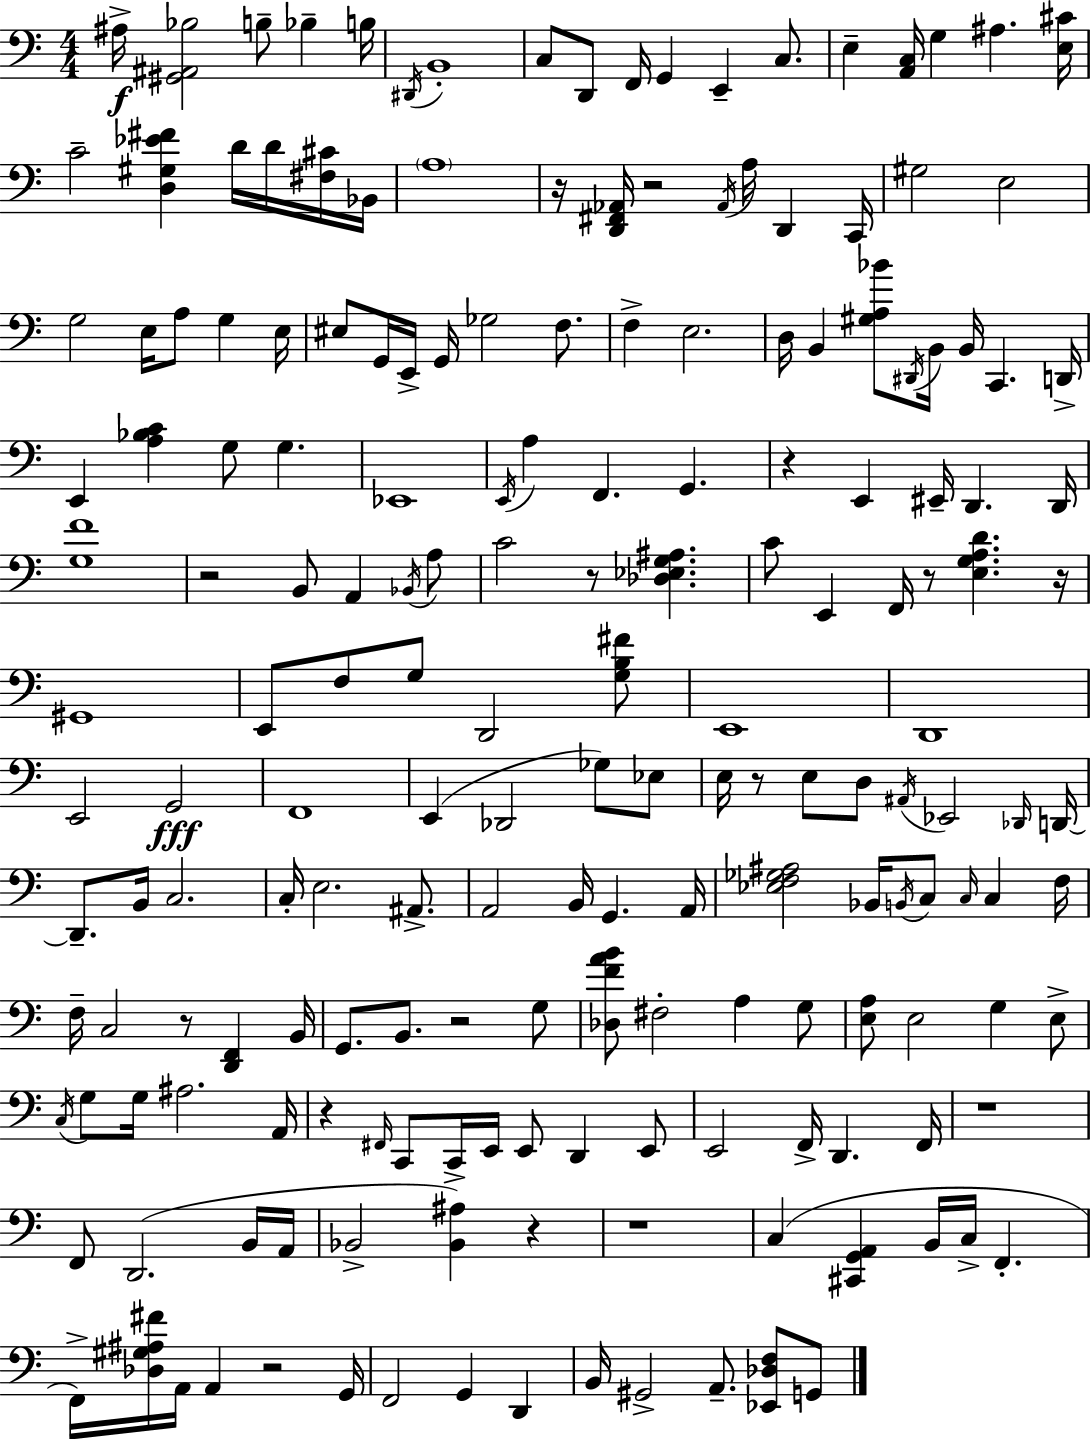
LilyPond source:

{
  \clef bass
  \numericTimeSignature
  \time 4/4
  \key c \major
  ais16->\f <gis, ais, bes>2 b8-- bes4-- b16 | \acciaccatura { dis,16 } b,1-. | c8 d,8 f,16 g,4 e,4-- c8. | e4-- <a, c>16 g4 ais4. <e cis'>16 | \break c'2-- <d gis ees' fis'>4 d'16 d'16 <fis cis'>16 bes,16 | \parenthesize a1 | r16 <d, fis, aes,>16 r2 \acciaccatura { aes,16 } a16 d,4 c,16 | gis2 e2 | \break g2 e16 a8 g4 e16 | eis8 g,16 e,16-> g,16 ges2 f8. | f4-> e2. | d16 b,4 <gis a bes'>8 \acciaccatura { dis,16 } b,16 b,16 c,4. d,16-> | \break e,4 <a bes c'>4 g8 g4. | ees,1 | \acciaccatura { e,16 } a4 f,4. g,4. | r4 e,4 eis,16-- d,4. d,16 | \break <g f'>1 | r2 b,8 a,4 \acciaccatura { bes,16 } a8 | c'2 r8 <des ees g ais>4. | c'8 e,4 f,16 r8 <e g a d'>4. r16 | \break gis,1 | e,8 f8 g8 d,2 <g b fis'>8 | e,1 | d,1 | \break e,2 g,2\fff | f,1 | e,4( des,2 ges8) ees8 | e16 r8 e8 d8 \acciaccatura { ais,16 } ees,2 \grace { des,16 } d,16~ | \break d,8.-- b,16 c2. | c16-. e2. ais,8.-> | a,2 b,16 g,4. a,16 | <ees f ges ais>2 bes,16 \acciaccatura { b,16 } c8 \grace { c16 } c4 f16 | \break f16-- c2 r8 <d, f,>4 b,16 | g,8. b,8. r2 g8 | <des f' a' b'>8 fis2-. a4 g8 | <e a>8 e2 g4 e8-> | \break \acciaccatura { c16 } g8 g16 ais2. a,16 | r4 \grace { fis,16 } c,8 c,16-> e,16 e,8 d,4 e,8 | e,2 f,16-> d,4. f,16 | r1 | \break f,8 d,2.( b,16 a,16 | bes,2-> <bes, ais>4) r4 | r1 | c4( <cis, g, a,>4 b,16 c16-> f,4.-. | \break f,16->) <des gis ais fis'>16 a,16 a,4 r2 g,16 | f,2 g,4 d,4 | b,16 gis,2-> a,8.-- <ees, des f>8 g,8 | \bar "|."
}